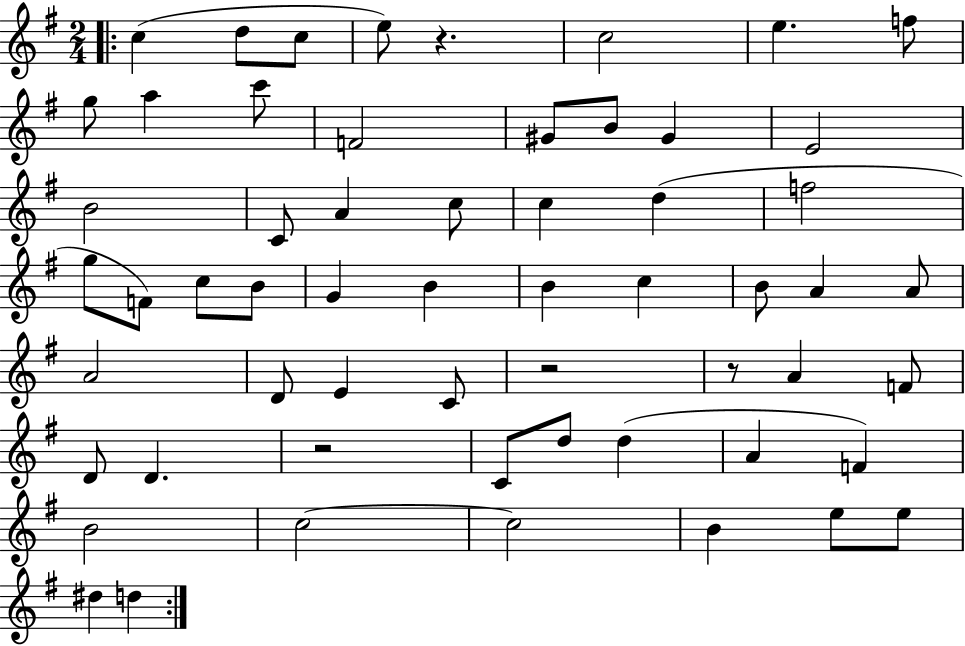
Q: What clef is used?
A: treble